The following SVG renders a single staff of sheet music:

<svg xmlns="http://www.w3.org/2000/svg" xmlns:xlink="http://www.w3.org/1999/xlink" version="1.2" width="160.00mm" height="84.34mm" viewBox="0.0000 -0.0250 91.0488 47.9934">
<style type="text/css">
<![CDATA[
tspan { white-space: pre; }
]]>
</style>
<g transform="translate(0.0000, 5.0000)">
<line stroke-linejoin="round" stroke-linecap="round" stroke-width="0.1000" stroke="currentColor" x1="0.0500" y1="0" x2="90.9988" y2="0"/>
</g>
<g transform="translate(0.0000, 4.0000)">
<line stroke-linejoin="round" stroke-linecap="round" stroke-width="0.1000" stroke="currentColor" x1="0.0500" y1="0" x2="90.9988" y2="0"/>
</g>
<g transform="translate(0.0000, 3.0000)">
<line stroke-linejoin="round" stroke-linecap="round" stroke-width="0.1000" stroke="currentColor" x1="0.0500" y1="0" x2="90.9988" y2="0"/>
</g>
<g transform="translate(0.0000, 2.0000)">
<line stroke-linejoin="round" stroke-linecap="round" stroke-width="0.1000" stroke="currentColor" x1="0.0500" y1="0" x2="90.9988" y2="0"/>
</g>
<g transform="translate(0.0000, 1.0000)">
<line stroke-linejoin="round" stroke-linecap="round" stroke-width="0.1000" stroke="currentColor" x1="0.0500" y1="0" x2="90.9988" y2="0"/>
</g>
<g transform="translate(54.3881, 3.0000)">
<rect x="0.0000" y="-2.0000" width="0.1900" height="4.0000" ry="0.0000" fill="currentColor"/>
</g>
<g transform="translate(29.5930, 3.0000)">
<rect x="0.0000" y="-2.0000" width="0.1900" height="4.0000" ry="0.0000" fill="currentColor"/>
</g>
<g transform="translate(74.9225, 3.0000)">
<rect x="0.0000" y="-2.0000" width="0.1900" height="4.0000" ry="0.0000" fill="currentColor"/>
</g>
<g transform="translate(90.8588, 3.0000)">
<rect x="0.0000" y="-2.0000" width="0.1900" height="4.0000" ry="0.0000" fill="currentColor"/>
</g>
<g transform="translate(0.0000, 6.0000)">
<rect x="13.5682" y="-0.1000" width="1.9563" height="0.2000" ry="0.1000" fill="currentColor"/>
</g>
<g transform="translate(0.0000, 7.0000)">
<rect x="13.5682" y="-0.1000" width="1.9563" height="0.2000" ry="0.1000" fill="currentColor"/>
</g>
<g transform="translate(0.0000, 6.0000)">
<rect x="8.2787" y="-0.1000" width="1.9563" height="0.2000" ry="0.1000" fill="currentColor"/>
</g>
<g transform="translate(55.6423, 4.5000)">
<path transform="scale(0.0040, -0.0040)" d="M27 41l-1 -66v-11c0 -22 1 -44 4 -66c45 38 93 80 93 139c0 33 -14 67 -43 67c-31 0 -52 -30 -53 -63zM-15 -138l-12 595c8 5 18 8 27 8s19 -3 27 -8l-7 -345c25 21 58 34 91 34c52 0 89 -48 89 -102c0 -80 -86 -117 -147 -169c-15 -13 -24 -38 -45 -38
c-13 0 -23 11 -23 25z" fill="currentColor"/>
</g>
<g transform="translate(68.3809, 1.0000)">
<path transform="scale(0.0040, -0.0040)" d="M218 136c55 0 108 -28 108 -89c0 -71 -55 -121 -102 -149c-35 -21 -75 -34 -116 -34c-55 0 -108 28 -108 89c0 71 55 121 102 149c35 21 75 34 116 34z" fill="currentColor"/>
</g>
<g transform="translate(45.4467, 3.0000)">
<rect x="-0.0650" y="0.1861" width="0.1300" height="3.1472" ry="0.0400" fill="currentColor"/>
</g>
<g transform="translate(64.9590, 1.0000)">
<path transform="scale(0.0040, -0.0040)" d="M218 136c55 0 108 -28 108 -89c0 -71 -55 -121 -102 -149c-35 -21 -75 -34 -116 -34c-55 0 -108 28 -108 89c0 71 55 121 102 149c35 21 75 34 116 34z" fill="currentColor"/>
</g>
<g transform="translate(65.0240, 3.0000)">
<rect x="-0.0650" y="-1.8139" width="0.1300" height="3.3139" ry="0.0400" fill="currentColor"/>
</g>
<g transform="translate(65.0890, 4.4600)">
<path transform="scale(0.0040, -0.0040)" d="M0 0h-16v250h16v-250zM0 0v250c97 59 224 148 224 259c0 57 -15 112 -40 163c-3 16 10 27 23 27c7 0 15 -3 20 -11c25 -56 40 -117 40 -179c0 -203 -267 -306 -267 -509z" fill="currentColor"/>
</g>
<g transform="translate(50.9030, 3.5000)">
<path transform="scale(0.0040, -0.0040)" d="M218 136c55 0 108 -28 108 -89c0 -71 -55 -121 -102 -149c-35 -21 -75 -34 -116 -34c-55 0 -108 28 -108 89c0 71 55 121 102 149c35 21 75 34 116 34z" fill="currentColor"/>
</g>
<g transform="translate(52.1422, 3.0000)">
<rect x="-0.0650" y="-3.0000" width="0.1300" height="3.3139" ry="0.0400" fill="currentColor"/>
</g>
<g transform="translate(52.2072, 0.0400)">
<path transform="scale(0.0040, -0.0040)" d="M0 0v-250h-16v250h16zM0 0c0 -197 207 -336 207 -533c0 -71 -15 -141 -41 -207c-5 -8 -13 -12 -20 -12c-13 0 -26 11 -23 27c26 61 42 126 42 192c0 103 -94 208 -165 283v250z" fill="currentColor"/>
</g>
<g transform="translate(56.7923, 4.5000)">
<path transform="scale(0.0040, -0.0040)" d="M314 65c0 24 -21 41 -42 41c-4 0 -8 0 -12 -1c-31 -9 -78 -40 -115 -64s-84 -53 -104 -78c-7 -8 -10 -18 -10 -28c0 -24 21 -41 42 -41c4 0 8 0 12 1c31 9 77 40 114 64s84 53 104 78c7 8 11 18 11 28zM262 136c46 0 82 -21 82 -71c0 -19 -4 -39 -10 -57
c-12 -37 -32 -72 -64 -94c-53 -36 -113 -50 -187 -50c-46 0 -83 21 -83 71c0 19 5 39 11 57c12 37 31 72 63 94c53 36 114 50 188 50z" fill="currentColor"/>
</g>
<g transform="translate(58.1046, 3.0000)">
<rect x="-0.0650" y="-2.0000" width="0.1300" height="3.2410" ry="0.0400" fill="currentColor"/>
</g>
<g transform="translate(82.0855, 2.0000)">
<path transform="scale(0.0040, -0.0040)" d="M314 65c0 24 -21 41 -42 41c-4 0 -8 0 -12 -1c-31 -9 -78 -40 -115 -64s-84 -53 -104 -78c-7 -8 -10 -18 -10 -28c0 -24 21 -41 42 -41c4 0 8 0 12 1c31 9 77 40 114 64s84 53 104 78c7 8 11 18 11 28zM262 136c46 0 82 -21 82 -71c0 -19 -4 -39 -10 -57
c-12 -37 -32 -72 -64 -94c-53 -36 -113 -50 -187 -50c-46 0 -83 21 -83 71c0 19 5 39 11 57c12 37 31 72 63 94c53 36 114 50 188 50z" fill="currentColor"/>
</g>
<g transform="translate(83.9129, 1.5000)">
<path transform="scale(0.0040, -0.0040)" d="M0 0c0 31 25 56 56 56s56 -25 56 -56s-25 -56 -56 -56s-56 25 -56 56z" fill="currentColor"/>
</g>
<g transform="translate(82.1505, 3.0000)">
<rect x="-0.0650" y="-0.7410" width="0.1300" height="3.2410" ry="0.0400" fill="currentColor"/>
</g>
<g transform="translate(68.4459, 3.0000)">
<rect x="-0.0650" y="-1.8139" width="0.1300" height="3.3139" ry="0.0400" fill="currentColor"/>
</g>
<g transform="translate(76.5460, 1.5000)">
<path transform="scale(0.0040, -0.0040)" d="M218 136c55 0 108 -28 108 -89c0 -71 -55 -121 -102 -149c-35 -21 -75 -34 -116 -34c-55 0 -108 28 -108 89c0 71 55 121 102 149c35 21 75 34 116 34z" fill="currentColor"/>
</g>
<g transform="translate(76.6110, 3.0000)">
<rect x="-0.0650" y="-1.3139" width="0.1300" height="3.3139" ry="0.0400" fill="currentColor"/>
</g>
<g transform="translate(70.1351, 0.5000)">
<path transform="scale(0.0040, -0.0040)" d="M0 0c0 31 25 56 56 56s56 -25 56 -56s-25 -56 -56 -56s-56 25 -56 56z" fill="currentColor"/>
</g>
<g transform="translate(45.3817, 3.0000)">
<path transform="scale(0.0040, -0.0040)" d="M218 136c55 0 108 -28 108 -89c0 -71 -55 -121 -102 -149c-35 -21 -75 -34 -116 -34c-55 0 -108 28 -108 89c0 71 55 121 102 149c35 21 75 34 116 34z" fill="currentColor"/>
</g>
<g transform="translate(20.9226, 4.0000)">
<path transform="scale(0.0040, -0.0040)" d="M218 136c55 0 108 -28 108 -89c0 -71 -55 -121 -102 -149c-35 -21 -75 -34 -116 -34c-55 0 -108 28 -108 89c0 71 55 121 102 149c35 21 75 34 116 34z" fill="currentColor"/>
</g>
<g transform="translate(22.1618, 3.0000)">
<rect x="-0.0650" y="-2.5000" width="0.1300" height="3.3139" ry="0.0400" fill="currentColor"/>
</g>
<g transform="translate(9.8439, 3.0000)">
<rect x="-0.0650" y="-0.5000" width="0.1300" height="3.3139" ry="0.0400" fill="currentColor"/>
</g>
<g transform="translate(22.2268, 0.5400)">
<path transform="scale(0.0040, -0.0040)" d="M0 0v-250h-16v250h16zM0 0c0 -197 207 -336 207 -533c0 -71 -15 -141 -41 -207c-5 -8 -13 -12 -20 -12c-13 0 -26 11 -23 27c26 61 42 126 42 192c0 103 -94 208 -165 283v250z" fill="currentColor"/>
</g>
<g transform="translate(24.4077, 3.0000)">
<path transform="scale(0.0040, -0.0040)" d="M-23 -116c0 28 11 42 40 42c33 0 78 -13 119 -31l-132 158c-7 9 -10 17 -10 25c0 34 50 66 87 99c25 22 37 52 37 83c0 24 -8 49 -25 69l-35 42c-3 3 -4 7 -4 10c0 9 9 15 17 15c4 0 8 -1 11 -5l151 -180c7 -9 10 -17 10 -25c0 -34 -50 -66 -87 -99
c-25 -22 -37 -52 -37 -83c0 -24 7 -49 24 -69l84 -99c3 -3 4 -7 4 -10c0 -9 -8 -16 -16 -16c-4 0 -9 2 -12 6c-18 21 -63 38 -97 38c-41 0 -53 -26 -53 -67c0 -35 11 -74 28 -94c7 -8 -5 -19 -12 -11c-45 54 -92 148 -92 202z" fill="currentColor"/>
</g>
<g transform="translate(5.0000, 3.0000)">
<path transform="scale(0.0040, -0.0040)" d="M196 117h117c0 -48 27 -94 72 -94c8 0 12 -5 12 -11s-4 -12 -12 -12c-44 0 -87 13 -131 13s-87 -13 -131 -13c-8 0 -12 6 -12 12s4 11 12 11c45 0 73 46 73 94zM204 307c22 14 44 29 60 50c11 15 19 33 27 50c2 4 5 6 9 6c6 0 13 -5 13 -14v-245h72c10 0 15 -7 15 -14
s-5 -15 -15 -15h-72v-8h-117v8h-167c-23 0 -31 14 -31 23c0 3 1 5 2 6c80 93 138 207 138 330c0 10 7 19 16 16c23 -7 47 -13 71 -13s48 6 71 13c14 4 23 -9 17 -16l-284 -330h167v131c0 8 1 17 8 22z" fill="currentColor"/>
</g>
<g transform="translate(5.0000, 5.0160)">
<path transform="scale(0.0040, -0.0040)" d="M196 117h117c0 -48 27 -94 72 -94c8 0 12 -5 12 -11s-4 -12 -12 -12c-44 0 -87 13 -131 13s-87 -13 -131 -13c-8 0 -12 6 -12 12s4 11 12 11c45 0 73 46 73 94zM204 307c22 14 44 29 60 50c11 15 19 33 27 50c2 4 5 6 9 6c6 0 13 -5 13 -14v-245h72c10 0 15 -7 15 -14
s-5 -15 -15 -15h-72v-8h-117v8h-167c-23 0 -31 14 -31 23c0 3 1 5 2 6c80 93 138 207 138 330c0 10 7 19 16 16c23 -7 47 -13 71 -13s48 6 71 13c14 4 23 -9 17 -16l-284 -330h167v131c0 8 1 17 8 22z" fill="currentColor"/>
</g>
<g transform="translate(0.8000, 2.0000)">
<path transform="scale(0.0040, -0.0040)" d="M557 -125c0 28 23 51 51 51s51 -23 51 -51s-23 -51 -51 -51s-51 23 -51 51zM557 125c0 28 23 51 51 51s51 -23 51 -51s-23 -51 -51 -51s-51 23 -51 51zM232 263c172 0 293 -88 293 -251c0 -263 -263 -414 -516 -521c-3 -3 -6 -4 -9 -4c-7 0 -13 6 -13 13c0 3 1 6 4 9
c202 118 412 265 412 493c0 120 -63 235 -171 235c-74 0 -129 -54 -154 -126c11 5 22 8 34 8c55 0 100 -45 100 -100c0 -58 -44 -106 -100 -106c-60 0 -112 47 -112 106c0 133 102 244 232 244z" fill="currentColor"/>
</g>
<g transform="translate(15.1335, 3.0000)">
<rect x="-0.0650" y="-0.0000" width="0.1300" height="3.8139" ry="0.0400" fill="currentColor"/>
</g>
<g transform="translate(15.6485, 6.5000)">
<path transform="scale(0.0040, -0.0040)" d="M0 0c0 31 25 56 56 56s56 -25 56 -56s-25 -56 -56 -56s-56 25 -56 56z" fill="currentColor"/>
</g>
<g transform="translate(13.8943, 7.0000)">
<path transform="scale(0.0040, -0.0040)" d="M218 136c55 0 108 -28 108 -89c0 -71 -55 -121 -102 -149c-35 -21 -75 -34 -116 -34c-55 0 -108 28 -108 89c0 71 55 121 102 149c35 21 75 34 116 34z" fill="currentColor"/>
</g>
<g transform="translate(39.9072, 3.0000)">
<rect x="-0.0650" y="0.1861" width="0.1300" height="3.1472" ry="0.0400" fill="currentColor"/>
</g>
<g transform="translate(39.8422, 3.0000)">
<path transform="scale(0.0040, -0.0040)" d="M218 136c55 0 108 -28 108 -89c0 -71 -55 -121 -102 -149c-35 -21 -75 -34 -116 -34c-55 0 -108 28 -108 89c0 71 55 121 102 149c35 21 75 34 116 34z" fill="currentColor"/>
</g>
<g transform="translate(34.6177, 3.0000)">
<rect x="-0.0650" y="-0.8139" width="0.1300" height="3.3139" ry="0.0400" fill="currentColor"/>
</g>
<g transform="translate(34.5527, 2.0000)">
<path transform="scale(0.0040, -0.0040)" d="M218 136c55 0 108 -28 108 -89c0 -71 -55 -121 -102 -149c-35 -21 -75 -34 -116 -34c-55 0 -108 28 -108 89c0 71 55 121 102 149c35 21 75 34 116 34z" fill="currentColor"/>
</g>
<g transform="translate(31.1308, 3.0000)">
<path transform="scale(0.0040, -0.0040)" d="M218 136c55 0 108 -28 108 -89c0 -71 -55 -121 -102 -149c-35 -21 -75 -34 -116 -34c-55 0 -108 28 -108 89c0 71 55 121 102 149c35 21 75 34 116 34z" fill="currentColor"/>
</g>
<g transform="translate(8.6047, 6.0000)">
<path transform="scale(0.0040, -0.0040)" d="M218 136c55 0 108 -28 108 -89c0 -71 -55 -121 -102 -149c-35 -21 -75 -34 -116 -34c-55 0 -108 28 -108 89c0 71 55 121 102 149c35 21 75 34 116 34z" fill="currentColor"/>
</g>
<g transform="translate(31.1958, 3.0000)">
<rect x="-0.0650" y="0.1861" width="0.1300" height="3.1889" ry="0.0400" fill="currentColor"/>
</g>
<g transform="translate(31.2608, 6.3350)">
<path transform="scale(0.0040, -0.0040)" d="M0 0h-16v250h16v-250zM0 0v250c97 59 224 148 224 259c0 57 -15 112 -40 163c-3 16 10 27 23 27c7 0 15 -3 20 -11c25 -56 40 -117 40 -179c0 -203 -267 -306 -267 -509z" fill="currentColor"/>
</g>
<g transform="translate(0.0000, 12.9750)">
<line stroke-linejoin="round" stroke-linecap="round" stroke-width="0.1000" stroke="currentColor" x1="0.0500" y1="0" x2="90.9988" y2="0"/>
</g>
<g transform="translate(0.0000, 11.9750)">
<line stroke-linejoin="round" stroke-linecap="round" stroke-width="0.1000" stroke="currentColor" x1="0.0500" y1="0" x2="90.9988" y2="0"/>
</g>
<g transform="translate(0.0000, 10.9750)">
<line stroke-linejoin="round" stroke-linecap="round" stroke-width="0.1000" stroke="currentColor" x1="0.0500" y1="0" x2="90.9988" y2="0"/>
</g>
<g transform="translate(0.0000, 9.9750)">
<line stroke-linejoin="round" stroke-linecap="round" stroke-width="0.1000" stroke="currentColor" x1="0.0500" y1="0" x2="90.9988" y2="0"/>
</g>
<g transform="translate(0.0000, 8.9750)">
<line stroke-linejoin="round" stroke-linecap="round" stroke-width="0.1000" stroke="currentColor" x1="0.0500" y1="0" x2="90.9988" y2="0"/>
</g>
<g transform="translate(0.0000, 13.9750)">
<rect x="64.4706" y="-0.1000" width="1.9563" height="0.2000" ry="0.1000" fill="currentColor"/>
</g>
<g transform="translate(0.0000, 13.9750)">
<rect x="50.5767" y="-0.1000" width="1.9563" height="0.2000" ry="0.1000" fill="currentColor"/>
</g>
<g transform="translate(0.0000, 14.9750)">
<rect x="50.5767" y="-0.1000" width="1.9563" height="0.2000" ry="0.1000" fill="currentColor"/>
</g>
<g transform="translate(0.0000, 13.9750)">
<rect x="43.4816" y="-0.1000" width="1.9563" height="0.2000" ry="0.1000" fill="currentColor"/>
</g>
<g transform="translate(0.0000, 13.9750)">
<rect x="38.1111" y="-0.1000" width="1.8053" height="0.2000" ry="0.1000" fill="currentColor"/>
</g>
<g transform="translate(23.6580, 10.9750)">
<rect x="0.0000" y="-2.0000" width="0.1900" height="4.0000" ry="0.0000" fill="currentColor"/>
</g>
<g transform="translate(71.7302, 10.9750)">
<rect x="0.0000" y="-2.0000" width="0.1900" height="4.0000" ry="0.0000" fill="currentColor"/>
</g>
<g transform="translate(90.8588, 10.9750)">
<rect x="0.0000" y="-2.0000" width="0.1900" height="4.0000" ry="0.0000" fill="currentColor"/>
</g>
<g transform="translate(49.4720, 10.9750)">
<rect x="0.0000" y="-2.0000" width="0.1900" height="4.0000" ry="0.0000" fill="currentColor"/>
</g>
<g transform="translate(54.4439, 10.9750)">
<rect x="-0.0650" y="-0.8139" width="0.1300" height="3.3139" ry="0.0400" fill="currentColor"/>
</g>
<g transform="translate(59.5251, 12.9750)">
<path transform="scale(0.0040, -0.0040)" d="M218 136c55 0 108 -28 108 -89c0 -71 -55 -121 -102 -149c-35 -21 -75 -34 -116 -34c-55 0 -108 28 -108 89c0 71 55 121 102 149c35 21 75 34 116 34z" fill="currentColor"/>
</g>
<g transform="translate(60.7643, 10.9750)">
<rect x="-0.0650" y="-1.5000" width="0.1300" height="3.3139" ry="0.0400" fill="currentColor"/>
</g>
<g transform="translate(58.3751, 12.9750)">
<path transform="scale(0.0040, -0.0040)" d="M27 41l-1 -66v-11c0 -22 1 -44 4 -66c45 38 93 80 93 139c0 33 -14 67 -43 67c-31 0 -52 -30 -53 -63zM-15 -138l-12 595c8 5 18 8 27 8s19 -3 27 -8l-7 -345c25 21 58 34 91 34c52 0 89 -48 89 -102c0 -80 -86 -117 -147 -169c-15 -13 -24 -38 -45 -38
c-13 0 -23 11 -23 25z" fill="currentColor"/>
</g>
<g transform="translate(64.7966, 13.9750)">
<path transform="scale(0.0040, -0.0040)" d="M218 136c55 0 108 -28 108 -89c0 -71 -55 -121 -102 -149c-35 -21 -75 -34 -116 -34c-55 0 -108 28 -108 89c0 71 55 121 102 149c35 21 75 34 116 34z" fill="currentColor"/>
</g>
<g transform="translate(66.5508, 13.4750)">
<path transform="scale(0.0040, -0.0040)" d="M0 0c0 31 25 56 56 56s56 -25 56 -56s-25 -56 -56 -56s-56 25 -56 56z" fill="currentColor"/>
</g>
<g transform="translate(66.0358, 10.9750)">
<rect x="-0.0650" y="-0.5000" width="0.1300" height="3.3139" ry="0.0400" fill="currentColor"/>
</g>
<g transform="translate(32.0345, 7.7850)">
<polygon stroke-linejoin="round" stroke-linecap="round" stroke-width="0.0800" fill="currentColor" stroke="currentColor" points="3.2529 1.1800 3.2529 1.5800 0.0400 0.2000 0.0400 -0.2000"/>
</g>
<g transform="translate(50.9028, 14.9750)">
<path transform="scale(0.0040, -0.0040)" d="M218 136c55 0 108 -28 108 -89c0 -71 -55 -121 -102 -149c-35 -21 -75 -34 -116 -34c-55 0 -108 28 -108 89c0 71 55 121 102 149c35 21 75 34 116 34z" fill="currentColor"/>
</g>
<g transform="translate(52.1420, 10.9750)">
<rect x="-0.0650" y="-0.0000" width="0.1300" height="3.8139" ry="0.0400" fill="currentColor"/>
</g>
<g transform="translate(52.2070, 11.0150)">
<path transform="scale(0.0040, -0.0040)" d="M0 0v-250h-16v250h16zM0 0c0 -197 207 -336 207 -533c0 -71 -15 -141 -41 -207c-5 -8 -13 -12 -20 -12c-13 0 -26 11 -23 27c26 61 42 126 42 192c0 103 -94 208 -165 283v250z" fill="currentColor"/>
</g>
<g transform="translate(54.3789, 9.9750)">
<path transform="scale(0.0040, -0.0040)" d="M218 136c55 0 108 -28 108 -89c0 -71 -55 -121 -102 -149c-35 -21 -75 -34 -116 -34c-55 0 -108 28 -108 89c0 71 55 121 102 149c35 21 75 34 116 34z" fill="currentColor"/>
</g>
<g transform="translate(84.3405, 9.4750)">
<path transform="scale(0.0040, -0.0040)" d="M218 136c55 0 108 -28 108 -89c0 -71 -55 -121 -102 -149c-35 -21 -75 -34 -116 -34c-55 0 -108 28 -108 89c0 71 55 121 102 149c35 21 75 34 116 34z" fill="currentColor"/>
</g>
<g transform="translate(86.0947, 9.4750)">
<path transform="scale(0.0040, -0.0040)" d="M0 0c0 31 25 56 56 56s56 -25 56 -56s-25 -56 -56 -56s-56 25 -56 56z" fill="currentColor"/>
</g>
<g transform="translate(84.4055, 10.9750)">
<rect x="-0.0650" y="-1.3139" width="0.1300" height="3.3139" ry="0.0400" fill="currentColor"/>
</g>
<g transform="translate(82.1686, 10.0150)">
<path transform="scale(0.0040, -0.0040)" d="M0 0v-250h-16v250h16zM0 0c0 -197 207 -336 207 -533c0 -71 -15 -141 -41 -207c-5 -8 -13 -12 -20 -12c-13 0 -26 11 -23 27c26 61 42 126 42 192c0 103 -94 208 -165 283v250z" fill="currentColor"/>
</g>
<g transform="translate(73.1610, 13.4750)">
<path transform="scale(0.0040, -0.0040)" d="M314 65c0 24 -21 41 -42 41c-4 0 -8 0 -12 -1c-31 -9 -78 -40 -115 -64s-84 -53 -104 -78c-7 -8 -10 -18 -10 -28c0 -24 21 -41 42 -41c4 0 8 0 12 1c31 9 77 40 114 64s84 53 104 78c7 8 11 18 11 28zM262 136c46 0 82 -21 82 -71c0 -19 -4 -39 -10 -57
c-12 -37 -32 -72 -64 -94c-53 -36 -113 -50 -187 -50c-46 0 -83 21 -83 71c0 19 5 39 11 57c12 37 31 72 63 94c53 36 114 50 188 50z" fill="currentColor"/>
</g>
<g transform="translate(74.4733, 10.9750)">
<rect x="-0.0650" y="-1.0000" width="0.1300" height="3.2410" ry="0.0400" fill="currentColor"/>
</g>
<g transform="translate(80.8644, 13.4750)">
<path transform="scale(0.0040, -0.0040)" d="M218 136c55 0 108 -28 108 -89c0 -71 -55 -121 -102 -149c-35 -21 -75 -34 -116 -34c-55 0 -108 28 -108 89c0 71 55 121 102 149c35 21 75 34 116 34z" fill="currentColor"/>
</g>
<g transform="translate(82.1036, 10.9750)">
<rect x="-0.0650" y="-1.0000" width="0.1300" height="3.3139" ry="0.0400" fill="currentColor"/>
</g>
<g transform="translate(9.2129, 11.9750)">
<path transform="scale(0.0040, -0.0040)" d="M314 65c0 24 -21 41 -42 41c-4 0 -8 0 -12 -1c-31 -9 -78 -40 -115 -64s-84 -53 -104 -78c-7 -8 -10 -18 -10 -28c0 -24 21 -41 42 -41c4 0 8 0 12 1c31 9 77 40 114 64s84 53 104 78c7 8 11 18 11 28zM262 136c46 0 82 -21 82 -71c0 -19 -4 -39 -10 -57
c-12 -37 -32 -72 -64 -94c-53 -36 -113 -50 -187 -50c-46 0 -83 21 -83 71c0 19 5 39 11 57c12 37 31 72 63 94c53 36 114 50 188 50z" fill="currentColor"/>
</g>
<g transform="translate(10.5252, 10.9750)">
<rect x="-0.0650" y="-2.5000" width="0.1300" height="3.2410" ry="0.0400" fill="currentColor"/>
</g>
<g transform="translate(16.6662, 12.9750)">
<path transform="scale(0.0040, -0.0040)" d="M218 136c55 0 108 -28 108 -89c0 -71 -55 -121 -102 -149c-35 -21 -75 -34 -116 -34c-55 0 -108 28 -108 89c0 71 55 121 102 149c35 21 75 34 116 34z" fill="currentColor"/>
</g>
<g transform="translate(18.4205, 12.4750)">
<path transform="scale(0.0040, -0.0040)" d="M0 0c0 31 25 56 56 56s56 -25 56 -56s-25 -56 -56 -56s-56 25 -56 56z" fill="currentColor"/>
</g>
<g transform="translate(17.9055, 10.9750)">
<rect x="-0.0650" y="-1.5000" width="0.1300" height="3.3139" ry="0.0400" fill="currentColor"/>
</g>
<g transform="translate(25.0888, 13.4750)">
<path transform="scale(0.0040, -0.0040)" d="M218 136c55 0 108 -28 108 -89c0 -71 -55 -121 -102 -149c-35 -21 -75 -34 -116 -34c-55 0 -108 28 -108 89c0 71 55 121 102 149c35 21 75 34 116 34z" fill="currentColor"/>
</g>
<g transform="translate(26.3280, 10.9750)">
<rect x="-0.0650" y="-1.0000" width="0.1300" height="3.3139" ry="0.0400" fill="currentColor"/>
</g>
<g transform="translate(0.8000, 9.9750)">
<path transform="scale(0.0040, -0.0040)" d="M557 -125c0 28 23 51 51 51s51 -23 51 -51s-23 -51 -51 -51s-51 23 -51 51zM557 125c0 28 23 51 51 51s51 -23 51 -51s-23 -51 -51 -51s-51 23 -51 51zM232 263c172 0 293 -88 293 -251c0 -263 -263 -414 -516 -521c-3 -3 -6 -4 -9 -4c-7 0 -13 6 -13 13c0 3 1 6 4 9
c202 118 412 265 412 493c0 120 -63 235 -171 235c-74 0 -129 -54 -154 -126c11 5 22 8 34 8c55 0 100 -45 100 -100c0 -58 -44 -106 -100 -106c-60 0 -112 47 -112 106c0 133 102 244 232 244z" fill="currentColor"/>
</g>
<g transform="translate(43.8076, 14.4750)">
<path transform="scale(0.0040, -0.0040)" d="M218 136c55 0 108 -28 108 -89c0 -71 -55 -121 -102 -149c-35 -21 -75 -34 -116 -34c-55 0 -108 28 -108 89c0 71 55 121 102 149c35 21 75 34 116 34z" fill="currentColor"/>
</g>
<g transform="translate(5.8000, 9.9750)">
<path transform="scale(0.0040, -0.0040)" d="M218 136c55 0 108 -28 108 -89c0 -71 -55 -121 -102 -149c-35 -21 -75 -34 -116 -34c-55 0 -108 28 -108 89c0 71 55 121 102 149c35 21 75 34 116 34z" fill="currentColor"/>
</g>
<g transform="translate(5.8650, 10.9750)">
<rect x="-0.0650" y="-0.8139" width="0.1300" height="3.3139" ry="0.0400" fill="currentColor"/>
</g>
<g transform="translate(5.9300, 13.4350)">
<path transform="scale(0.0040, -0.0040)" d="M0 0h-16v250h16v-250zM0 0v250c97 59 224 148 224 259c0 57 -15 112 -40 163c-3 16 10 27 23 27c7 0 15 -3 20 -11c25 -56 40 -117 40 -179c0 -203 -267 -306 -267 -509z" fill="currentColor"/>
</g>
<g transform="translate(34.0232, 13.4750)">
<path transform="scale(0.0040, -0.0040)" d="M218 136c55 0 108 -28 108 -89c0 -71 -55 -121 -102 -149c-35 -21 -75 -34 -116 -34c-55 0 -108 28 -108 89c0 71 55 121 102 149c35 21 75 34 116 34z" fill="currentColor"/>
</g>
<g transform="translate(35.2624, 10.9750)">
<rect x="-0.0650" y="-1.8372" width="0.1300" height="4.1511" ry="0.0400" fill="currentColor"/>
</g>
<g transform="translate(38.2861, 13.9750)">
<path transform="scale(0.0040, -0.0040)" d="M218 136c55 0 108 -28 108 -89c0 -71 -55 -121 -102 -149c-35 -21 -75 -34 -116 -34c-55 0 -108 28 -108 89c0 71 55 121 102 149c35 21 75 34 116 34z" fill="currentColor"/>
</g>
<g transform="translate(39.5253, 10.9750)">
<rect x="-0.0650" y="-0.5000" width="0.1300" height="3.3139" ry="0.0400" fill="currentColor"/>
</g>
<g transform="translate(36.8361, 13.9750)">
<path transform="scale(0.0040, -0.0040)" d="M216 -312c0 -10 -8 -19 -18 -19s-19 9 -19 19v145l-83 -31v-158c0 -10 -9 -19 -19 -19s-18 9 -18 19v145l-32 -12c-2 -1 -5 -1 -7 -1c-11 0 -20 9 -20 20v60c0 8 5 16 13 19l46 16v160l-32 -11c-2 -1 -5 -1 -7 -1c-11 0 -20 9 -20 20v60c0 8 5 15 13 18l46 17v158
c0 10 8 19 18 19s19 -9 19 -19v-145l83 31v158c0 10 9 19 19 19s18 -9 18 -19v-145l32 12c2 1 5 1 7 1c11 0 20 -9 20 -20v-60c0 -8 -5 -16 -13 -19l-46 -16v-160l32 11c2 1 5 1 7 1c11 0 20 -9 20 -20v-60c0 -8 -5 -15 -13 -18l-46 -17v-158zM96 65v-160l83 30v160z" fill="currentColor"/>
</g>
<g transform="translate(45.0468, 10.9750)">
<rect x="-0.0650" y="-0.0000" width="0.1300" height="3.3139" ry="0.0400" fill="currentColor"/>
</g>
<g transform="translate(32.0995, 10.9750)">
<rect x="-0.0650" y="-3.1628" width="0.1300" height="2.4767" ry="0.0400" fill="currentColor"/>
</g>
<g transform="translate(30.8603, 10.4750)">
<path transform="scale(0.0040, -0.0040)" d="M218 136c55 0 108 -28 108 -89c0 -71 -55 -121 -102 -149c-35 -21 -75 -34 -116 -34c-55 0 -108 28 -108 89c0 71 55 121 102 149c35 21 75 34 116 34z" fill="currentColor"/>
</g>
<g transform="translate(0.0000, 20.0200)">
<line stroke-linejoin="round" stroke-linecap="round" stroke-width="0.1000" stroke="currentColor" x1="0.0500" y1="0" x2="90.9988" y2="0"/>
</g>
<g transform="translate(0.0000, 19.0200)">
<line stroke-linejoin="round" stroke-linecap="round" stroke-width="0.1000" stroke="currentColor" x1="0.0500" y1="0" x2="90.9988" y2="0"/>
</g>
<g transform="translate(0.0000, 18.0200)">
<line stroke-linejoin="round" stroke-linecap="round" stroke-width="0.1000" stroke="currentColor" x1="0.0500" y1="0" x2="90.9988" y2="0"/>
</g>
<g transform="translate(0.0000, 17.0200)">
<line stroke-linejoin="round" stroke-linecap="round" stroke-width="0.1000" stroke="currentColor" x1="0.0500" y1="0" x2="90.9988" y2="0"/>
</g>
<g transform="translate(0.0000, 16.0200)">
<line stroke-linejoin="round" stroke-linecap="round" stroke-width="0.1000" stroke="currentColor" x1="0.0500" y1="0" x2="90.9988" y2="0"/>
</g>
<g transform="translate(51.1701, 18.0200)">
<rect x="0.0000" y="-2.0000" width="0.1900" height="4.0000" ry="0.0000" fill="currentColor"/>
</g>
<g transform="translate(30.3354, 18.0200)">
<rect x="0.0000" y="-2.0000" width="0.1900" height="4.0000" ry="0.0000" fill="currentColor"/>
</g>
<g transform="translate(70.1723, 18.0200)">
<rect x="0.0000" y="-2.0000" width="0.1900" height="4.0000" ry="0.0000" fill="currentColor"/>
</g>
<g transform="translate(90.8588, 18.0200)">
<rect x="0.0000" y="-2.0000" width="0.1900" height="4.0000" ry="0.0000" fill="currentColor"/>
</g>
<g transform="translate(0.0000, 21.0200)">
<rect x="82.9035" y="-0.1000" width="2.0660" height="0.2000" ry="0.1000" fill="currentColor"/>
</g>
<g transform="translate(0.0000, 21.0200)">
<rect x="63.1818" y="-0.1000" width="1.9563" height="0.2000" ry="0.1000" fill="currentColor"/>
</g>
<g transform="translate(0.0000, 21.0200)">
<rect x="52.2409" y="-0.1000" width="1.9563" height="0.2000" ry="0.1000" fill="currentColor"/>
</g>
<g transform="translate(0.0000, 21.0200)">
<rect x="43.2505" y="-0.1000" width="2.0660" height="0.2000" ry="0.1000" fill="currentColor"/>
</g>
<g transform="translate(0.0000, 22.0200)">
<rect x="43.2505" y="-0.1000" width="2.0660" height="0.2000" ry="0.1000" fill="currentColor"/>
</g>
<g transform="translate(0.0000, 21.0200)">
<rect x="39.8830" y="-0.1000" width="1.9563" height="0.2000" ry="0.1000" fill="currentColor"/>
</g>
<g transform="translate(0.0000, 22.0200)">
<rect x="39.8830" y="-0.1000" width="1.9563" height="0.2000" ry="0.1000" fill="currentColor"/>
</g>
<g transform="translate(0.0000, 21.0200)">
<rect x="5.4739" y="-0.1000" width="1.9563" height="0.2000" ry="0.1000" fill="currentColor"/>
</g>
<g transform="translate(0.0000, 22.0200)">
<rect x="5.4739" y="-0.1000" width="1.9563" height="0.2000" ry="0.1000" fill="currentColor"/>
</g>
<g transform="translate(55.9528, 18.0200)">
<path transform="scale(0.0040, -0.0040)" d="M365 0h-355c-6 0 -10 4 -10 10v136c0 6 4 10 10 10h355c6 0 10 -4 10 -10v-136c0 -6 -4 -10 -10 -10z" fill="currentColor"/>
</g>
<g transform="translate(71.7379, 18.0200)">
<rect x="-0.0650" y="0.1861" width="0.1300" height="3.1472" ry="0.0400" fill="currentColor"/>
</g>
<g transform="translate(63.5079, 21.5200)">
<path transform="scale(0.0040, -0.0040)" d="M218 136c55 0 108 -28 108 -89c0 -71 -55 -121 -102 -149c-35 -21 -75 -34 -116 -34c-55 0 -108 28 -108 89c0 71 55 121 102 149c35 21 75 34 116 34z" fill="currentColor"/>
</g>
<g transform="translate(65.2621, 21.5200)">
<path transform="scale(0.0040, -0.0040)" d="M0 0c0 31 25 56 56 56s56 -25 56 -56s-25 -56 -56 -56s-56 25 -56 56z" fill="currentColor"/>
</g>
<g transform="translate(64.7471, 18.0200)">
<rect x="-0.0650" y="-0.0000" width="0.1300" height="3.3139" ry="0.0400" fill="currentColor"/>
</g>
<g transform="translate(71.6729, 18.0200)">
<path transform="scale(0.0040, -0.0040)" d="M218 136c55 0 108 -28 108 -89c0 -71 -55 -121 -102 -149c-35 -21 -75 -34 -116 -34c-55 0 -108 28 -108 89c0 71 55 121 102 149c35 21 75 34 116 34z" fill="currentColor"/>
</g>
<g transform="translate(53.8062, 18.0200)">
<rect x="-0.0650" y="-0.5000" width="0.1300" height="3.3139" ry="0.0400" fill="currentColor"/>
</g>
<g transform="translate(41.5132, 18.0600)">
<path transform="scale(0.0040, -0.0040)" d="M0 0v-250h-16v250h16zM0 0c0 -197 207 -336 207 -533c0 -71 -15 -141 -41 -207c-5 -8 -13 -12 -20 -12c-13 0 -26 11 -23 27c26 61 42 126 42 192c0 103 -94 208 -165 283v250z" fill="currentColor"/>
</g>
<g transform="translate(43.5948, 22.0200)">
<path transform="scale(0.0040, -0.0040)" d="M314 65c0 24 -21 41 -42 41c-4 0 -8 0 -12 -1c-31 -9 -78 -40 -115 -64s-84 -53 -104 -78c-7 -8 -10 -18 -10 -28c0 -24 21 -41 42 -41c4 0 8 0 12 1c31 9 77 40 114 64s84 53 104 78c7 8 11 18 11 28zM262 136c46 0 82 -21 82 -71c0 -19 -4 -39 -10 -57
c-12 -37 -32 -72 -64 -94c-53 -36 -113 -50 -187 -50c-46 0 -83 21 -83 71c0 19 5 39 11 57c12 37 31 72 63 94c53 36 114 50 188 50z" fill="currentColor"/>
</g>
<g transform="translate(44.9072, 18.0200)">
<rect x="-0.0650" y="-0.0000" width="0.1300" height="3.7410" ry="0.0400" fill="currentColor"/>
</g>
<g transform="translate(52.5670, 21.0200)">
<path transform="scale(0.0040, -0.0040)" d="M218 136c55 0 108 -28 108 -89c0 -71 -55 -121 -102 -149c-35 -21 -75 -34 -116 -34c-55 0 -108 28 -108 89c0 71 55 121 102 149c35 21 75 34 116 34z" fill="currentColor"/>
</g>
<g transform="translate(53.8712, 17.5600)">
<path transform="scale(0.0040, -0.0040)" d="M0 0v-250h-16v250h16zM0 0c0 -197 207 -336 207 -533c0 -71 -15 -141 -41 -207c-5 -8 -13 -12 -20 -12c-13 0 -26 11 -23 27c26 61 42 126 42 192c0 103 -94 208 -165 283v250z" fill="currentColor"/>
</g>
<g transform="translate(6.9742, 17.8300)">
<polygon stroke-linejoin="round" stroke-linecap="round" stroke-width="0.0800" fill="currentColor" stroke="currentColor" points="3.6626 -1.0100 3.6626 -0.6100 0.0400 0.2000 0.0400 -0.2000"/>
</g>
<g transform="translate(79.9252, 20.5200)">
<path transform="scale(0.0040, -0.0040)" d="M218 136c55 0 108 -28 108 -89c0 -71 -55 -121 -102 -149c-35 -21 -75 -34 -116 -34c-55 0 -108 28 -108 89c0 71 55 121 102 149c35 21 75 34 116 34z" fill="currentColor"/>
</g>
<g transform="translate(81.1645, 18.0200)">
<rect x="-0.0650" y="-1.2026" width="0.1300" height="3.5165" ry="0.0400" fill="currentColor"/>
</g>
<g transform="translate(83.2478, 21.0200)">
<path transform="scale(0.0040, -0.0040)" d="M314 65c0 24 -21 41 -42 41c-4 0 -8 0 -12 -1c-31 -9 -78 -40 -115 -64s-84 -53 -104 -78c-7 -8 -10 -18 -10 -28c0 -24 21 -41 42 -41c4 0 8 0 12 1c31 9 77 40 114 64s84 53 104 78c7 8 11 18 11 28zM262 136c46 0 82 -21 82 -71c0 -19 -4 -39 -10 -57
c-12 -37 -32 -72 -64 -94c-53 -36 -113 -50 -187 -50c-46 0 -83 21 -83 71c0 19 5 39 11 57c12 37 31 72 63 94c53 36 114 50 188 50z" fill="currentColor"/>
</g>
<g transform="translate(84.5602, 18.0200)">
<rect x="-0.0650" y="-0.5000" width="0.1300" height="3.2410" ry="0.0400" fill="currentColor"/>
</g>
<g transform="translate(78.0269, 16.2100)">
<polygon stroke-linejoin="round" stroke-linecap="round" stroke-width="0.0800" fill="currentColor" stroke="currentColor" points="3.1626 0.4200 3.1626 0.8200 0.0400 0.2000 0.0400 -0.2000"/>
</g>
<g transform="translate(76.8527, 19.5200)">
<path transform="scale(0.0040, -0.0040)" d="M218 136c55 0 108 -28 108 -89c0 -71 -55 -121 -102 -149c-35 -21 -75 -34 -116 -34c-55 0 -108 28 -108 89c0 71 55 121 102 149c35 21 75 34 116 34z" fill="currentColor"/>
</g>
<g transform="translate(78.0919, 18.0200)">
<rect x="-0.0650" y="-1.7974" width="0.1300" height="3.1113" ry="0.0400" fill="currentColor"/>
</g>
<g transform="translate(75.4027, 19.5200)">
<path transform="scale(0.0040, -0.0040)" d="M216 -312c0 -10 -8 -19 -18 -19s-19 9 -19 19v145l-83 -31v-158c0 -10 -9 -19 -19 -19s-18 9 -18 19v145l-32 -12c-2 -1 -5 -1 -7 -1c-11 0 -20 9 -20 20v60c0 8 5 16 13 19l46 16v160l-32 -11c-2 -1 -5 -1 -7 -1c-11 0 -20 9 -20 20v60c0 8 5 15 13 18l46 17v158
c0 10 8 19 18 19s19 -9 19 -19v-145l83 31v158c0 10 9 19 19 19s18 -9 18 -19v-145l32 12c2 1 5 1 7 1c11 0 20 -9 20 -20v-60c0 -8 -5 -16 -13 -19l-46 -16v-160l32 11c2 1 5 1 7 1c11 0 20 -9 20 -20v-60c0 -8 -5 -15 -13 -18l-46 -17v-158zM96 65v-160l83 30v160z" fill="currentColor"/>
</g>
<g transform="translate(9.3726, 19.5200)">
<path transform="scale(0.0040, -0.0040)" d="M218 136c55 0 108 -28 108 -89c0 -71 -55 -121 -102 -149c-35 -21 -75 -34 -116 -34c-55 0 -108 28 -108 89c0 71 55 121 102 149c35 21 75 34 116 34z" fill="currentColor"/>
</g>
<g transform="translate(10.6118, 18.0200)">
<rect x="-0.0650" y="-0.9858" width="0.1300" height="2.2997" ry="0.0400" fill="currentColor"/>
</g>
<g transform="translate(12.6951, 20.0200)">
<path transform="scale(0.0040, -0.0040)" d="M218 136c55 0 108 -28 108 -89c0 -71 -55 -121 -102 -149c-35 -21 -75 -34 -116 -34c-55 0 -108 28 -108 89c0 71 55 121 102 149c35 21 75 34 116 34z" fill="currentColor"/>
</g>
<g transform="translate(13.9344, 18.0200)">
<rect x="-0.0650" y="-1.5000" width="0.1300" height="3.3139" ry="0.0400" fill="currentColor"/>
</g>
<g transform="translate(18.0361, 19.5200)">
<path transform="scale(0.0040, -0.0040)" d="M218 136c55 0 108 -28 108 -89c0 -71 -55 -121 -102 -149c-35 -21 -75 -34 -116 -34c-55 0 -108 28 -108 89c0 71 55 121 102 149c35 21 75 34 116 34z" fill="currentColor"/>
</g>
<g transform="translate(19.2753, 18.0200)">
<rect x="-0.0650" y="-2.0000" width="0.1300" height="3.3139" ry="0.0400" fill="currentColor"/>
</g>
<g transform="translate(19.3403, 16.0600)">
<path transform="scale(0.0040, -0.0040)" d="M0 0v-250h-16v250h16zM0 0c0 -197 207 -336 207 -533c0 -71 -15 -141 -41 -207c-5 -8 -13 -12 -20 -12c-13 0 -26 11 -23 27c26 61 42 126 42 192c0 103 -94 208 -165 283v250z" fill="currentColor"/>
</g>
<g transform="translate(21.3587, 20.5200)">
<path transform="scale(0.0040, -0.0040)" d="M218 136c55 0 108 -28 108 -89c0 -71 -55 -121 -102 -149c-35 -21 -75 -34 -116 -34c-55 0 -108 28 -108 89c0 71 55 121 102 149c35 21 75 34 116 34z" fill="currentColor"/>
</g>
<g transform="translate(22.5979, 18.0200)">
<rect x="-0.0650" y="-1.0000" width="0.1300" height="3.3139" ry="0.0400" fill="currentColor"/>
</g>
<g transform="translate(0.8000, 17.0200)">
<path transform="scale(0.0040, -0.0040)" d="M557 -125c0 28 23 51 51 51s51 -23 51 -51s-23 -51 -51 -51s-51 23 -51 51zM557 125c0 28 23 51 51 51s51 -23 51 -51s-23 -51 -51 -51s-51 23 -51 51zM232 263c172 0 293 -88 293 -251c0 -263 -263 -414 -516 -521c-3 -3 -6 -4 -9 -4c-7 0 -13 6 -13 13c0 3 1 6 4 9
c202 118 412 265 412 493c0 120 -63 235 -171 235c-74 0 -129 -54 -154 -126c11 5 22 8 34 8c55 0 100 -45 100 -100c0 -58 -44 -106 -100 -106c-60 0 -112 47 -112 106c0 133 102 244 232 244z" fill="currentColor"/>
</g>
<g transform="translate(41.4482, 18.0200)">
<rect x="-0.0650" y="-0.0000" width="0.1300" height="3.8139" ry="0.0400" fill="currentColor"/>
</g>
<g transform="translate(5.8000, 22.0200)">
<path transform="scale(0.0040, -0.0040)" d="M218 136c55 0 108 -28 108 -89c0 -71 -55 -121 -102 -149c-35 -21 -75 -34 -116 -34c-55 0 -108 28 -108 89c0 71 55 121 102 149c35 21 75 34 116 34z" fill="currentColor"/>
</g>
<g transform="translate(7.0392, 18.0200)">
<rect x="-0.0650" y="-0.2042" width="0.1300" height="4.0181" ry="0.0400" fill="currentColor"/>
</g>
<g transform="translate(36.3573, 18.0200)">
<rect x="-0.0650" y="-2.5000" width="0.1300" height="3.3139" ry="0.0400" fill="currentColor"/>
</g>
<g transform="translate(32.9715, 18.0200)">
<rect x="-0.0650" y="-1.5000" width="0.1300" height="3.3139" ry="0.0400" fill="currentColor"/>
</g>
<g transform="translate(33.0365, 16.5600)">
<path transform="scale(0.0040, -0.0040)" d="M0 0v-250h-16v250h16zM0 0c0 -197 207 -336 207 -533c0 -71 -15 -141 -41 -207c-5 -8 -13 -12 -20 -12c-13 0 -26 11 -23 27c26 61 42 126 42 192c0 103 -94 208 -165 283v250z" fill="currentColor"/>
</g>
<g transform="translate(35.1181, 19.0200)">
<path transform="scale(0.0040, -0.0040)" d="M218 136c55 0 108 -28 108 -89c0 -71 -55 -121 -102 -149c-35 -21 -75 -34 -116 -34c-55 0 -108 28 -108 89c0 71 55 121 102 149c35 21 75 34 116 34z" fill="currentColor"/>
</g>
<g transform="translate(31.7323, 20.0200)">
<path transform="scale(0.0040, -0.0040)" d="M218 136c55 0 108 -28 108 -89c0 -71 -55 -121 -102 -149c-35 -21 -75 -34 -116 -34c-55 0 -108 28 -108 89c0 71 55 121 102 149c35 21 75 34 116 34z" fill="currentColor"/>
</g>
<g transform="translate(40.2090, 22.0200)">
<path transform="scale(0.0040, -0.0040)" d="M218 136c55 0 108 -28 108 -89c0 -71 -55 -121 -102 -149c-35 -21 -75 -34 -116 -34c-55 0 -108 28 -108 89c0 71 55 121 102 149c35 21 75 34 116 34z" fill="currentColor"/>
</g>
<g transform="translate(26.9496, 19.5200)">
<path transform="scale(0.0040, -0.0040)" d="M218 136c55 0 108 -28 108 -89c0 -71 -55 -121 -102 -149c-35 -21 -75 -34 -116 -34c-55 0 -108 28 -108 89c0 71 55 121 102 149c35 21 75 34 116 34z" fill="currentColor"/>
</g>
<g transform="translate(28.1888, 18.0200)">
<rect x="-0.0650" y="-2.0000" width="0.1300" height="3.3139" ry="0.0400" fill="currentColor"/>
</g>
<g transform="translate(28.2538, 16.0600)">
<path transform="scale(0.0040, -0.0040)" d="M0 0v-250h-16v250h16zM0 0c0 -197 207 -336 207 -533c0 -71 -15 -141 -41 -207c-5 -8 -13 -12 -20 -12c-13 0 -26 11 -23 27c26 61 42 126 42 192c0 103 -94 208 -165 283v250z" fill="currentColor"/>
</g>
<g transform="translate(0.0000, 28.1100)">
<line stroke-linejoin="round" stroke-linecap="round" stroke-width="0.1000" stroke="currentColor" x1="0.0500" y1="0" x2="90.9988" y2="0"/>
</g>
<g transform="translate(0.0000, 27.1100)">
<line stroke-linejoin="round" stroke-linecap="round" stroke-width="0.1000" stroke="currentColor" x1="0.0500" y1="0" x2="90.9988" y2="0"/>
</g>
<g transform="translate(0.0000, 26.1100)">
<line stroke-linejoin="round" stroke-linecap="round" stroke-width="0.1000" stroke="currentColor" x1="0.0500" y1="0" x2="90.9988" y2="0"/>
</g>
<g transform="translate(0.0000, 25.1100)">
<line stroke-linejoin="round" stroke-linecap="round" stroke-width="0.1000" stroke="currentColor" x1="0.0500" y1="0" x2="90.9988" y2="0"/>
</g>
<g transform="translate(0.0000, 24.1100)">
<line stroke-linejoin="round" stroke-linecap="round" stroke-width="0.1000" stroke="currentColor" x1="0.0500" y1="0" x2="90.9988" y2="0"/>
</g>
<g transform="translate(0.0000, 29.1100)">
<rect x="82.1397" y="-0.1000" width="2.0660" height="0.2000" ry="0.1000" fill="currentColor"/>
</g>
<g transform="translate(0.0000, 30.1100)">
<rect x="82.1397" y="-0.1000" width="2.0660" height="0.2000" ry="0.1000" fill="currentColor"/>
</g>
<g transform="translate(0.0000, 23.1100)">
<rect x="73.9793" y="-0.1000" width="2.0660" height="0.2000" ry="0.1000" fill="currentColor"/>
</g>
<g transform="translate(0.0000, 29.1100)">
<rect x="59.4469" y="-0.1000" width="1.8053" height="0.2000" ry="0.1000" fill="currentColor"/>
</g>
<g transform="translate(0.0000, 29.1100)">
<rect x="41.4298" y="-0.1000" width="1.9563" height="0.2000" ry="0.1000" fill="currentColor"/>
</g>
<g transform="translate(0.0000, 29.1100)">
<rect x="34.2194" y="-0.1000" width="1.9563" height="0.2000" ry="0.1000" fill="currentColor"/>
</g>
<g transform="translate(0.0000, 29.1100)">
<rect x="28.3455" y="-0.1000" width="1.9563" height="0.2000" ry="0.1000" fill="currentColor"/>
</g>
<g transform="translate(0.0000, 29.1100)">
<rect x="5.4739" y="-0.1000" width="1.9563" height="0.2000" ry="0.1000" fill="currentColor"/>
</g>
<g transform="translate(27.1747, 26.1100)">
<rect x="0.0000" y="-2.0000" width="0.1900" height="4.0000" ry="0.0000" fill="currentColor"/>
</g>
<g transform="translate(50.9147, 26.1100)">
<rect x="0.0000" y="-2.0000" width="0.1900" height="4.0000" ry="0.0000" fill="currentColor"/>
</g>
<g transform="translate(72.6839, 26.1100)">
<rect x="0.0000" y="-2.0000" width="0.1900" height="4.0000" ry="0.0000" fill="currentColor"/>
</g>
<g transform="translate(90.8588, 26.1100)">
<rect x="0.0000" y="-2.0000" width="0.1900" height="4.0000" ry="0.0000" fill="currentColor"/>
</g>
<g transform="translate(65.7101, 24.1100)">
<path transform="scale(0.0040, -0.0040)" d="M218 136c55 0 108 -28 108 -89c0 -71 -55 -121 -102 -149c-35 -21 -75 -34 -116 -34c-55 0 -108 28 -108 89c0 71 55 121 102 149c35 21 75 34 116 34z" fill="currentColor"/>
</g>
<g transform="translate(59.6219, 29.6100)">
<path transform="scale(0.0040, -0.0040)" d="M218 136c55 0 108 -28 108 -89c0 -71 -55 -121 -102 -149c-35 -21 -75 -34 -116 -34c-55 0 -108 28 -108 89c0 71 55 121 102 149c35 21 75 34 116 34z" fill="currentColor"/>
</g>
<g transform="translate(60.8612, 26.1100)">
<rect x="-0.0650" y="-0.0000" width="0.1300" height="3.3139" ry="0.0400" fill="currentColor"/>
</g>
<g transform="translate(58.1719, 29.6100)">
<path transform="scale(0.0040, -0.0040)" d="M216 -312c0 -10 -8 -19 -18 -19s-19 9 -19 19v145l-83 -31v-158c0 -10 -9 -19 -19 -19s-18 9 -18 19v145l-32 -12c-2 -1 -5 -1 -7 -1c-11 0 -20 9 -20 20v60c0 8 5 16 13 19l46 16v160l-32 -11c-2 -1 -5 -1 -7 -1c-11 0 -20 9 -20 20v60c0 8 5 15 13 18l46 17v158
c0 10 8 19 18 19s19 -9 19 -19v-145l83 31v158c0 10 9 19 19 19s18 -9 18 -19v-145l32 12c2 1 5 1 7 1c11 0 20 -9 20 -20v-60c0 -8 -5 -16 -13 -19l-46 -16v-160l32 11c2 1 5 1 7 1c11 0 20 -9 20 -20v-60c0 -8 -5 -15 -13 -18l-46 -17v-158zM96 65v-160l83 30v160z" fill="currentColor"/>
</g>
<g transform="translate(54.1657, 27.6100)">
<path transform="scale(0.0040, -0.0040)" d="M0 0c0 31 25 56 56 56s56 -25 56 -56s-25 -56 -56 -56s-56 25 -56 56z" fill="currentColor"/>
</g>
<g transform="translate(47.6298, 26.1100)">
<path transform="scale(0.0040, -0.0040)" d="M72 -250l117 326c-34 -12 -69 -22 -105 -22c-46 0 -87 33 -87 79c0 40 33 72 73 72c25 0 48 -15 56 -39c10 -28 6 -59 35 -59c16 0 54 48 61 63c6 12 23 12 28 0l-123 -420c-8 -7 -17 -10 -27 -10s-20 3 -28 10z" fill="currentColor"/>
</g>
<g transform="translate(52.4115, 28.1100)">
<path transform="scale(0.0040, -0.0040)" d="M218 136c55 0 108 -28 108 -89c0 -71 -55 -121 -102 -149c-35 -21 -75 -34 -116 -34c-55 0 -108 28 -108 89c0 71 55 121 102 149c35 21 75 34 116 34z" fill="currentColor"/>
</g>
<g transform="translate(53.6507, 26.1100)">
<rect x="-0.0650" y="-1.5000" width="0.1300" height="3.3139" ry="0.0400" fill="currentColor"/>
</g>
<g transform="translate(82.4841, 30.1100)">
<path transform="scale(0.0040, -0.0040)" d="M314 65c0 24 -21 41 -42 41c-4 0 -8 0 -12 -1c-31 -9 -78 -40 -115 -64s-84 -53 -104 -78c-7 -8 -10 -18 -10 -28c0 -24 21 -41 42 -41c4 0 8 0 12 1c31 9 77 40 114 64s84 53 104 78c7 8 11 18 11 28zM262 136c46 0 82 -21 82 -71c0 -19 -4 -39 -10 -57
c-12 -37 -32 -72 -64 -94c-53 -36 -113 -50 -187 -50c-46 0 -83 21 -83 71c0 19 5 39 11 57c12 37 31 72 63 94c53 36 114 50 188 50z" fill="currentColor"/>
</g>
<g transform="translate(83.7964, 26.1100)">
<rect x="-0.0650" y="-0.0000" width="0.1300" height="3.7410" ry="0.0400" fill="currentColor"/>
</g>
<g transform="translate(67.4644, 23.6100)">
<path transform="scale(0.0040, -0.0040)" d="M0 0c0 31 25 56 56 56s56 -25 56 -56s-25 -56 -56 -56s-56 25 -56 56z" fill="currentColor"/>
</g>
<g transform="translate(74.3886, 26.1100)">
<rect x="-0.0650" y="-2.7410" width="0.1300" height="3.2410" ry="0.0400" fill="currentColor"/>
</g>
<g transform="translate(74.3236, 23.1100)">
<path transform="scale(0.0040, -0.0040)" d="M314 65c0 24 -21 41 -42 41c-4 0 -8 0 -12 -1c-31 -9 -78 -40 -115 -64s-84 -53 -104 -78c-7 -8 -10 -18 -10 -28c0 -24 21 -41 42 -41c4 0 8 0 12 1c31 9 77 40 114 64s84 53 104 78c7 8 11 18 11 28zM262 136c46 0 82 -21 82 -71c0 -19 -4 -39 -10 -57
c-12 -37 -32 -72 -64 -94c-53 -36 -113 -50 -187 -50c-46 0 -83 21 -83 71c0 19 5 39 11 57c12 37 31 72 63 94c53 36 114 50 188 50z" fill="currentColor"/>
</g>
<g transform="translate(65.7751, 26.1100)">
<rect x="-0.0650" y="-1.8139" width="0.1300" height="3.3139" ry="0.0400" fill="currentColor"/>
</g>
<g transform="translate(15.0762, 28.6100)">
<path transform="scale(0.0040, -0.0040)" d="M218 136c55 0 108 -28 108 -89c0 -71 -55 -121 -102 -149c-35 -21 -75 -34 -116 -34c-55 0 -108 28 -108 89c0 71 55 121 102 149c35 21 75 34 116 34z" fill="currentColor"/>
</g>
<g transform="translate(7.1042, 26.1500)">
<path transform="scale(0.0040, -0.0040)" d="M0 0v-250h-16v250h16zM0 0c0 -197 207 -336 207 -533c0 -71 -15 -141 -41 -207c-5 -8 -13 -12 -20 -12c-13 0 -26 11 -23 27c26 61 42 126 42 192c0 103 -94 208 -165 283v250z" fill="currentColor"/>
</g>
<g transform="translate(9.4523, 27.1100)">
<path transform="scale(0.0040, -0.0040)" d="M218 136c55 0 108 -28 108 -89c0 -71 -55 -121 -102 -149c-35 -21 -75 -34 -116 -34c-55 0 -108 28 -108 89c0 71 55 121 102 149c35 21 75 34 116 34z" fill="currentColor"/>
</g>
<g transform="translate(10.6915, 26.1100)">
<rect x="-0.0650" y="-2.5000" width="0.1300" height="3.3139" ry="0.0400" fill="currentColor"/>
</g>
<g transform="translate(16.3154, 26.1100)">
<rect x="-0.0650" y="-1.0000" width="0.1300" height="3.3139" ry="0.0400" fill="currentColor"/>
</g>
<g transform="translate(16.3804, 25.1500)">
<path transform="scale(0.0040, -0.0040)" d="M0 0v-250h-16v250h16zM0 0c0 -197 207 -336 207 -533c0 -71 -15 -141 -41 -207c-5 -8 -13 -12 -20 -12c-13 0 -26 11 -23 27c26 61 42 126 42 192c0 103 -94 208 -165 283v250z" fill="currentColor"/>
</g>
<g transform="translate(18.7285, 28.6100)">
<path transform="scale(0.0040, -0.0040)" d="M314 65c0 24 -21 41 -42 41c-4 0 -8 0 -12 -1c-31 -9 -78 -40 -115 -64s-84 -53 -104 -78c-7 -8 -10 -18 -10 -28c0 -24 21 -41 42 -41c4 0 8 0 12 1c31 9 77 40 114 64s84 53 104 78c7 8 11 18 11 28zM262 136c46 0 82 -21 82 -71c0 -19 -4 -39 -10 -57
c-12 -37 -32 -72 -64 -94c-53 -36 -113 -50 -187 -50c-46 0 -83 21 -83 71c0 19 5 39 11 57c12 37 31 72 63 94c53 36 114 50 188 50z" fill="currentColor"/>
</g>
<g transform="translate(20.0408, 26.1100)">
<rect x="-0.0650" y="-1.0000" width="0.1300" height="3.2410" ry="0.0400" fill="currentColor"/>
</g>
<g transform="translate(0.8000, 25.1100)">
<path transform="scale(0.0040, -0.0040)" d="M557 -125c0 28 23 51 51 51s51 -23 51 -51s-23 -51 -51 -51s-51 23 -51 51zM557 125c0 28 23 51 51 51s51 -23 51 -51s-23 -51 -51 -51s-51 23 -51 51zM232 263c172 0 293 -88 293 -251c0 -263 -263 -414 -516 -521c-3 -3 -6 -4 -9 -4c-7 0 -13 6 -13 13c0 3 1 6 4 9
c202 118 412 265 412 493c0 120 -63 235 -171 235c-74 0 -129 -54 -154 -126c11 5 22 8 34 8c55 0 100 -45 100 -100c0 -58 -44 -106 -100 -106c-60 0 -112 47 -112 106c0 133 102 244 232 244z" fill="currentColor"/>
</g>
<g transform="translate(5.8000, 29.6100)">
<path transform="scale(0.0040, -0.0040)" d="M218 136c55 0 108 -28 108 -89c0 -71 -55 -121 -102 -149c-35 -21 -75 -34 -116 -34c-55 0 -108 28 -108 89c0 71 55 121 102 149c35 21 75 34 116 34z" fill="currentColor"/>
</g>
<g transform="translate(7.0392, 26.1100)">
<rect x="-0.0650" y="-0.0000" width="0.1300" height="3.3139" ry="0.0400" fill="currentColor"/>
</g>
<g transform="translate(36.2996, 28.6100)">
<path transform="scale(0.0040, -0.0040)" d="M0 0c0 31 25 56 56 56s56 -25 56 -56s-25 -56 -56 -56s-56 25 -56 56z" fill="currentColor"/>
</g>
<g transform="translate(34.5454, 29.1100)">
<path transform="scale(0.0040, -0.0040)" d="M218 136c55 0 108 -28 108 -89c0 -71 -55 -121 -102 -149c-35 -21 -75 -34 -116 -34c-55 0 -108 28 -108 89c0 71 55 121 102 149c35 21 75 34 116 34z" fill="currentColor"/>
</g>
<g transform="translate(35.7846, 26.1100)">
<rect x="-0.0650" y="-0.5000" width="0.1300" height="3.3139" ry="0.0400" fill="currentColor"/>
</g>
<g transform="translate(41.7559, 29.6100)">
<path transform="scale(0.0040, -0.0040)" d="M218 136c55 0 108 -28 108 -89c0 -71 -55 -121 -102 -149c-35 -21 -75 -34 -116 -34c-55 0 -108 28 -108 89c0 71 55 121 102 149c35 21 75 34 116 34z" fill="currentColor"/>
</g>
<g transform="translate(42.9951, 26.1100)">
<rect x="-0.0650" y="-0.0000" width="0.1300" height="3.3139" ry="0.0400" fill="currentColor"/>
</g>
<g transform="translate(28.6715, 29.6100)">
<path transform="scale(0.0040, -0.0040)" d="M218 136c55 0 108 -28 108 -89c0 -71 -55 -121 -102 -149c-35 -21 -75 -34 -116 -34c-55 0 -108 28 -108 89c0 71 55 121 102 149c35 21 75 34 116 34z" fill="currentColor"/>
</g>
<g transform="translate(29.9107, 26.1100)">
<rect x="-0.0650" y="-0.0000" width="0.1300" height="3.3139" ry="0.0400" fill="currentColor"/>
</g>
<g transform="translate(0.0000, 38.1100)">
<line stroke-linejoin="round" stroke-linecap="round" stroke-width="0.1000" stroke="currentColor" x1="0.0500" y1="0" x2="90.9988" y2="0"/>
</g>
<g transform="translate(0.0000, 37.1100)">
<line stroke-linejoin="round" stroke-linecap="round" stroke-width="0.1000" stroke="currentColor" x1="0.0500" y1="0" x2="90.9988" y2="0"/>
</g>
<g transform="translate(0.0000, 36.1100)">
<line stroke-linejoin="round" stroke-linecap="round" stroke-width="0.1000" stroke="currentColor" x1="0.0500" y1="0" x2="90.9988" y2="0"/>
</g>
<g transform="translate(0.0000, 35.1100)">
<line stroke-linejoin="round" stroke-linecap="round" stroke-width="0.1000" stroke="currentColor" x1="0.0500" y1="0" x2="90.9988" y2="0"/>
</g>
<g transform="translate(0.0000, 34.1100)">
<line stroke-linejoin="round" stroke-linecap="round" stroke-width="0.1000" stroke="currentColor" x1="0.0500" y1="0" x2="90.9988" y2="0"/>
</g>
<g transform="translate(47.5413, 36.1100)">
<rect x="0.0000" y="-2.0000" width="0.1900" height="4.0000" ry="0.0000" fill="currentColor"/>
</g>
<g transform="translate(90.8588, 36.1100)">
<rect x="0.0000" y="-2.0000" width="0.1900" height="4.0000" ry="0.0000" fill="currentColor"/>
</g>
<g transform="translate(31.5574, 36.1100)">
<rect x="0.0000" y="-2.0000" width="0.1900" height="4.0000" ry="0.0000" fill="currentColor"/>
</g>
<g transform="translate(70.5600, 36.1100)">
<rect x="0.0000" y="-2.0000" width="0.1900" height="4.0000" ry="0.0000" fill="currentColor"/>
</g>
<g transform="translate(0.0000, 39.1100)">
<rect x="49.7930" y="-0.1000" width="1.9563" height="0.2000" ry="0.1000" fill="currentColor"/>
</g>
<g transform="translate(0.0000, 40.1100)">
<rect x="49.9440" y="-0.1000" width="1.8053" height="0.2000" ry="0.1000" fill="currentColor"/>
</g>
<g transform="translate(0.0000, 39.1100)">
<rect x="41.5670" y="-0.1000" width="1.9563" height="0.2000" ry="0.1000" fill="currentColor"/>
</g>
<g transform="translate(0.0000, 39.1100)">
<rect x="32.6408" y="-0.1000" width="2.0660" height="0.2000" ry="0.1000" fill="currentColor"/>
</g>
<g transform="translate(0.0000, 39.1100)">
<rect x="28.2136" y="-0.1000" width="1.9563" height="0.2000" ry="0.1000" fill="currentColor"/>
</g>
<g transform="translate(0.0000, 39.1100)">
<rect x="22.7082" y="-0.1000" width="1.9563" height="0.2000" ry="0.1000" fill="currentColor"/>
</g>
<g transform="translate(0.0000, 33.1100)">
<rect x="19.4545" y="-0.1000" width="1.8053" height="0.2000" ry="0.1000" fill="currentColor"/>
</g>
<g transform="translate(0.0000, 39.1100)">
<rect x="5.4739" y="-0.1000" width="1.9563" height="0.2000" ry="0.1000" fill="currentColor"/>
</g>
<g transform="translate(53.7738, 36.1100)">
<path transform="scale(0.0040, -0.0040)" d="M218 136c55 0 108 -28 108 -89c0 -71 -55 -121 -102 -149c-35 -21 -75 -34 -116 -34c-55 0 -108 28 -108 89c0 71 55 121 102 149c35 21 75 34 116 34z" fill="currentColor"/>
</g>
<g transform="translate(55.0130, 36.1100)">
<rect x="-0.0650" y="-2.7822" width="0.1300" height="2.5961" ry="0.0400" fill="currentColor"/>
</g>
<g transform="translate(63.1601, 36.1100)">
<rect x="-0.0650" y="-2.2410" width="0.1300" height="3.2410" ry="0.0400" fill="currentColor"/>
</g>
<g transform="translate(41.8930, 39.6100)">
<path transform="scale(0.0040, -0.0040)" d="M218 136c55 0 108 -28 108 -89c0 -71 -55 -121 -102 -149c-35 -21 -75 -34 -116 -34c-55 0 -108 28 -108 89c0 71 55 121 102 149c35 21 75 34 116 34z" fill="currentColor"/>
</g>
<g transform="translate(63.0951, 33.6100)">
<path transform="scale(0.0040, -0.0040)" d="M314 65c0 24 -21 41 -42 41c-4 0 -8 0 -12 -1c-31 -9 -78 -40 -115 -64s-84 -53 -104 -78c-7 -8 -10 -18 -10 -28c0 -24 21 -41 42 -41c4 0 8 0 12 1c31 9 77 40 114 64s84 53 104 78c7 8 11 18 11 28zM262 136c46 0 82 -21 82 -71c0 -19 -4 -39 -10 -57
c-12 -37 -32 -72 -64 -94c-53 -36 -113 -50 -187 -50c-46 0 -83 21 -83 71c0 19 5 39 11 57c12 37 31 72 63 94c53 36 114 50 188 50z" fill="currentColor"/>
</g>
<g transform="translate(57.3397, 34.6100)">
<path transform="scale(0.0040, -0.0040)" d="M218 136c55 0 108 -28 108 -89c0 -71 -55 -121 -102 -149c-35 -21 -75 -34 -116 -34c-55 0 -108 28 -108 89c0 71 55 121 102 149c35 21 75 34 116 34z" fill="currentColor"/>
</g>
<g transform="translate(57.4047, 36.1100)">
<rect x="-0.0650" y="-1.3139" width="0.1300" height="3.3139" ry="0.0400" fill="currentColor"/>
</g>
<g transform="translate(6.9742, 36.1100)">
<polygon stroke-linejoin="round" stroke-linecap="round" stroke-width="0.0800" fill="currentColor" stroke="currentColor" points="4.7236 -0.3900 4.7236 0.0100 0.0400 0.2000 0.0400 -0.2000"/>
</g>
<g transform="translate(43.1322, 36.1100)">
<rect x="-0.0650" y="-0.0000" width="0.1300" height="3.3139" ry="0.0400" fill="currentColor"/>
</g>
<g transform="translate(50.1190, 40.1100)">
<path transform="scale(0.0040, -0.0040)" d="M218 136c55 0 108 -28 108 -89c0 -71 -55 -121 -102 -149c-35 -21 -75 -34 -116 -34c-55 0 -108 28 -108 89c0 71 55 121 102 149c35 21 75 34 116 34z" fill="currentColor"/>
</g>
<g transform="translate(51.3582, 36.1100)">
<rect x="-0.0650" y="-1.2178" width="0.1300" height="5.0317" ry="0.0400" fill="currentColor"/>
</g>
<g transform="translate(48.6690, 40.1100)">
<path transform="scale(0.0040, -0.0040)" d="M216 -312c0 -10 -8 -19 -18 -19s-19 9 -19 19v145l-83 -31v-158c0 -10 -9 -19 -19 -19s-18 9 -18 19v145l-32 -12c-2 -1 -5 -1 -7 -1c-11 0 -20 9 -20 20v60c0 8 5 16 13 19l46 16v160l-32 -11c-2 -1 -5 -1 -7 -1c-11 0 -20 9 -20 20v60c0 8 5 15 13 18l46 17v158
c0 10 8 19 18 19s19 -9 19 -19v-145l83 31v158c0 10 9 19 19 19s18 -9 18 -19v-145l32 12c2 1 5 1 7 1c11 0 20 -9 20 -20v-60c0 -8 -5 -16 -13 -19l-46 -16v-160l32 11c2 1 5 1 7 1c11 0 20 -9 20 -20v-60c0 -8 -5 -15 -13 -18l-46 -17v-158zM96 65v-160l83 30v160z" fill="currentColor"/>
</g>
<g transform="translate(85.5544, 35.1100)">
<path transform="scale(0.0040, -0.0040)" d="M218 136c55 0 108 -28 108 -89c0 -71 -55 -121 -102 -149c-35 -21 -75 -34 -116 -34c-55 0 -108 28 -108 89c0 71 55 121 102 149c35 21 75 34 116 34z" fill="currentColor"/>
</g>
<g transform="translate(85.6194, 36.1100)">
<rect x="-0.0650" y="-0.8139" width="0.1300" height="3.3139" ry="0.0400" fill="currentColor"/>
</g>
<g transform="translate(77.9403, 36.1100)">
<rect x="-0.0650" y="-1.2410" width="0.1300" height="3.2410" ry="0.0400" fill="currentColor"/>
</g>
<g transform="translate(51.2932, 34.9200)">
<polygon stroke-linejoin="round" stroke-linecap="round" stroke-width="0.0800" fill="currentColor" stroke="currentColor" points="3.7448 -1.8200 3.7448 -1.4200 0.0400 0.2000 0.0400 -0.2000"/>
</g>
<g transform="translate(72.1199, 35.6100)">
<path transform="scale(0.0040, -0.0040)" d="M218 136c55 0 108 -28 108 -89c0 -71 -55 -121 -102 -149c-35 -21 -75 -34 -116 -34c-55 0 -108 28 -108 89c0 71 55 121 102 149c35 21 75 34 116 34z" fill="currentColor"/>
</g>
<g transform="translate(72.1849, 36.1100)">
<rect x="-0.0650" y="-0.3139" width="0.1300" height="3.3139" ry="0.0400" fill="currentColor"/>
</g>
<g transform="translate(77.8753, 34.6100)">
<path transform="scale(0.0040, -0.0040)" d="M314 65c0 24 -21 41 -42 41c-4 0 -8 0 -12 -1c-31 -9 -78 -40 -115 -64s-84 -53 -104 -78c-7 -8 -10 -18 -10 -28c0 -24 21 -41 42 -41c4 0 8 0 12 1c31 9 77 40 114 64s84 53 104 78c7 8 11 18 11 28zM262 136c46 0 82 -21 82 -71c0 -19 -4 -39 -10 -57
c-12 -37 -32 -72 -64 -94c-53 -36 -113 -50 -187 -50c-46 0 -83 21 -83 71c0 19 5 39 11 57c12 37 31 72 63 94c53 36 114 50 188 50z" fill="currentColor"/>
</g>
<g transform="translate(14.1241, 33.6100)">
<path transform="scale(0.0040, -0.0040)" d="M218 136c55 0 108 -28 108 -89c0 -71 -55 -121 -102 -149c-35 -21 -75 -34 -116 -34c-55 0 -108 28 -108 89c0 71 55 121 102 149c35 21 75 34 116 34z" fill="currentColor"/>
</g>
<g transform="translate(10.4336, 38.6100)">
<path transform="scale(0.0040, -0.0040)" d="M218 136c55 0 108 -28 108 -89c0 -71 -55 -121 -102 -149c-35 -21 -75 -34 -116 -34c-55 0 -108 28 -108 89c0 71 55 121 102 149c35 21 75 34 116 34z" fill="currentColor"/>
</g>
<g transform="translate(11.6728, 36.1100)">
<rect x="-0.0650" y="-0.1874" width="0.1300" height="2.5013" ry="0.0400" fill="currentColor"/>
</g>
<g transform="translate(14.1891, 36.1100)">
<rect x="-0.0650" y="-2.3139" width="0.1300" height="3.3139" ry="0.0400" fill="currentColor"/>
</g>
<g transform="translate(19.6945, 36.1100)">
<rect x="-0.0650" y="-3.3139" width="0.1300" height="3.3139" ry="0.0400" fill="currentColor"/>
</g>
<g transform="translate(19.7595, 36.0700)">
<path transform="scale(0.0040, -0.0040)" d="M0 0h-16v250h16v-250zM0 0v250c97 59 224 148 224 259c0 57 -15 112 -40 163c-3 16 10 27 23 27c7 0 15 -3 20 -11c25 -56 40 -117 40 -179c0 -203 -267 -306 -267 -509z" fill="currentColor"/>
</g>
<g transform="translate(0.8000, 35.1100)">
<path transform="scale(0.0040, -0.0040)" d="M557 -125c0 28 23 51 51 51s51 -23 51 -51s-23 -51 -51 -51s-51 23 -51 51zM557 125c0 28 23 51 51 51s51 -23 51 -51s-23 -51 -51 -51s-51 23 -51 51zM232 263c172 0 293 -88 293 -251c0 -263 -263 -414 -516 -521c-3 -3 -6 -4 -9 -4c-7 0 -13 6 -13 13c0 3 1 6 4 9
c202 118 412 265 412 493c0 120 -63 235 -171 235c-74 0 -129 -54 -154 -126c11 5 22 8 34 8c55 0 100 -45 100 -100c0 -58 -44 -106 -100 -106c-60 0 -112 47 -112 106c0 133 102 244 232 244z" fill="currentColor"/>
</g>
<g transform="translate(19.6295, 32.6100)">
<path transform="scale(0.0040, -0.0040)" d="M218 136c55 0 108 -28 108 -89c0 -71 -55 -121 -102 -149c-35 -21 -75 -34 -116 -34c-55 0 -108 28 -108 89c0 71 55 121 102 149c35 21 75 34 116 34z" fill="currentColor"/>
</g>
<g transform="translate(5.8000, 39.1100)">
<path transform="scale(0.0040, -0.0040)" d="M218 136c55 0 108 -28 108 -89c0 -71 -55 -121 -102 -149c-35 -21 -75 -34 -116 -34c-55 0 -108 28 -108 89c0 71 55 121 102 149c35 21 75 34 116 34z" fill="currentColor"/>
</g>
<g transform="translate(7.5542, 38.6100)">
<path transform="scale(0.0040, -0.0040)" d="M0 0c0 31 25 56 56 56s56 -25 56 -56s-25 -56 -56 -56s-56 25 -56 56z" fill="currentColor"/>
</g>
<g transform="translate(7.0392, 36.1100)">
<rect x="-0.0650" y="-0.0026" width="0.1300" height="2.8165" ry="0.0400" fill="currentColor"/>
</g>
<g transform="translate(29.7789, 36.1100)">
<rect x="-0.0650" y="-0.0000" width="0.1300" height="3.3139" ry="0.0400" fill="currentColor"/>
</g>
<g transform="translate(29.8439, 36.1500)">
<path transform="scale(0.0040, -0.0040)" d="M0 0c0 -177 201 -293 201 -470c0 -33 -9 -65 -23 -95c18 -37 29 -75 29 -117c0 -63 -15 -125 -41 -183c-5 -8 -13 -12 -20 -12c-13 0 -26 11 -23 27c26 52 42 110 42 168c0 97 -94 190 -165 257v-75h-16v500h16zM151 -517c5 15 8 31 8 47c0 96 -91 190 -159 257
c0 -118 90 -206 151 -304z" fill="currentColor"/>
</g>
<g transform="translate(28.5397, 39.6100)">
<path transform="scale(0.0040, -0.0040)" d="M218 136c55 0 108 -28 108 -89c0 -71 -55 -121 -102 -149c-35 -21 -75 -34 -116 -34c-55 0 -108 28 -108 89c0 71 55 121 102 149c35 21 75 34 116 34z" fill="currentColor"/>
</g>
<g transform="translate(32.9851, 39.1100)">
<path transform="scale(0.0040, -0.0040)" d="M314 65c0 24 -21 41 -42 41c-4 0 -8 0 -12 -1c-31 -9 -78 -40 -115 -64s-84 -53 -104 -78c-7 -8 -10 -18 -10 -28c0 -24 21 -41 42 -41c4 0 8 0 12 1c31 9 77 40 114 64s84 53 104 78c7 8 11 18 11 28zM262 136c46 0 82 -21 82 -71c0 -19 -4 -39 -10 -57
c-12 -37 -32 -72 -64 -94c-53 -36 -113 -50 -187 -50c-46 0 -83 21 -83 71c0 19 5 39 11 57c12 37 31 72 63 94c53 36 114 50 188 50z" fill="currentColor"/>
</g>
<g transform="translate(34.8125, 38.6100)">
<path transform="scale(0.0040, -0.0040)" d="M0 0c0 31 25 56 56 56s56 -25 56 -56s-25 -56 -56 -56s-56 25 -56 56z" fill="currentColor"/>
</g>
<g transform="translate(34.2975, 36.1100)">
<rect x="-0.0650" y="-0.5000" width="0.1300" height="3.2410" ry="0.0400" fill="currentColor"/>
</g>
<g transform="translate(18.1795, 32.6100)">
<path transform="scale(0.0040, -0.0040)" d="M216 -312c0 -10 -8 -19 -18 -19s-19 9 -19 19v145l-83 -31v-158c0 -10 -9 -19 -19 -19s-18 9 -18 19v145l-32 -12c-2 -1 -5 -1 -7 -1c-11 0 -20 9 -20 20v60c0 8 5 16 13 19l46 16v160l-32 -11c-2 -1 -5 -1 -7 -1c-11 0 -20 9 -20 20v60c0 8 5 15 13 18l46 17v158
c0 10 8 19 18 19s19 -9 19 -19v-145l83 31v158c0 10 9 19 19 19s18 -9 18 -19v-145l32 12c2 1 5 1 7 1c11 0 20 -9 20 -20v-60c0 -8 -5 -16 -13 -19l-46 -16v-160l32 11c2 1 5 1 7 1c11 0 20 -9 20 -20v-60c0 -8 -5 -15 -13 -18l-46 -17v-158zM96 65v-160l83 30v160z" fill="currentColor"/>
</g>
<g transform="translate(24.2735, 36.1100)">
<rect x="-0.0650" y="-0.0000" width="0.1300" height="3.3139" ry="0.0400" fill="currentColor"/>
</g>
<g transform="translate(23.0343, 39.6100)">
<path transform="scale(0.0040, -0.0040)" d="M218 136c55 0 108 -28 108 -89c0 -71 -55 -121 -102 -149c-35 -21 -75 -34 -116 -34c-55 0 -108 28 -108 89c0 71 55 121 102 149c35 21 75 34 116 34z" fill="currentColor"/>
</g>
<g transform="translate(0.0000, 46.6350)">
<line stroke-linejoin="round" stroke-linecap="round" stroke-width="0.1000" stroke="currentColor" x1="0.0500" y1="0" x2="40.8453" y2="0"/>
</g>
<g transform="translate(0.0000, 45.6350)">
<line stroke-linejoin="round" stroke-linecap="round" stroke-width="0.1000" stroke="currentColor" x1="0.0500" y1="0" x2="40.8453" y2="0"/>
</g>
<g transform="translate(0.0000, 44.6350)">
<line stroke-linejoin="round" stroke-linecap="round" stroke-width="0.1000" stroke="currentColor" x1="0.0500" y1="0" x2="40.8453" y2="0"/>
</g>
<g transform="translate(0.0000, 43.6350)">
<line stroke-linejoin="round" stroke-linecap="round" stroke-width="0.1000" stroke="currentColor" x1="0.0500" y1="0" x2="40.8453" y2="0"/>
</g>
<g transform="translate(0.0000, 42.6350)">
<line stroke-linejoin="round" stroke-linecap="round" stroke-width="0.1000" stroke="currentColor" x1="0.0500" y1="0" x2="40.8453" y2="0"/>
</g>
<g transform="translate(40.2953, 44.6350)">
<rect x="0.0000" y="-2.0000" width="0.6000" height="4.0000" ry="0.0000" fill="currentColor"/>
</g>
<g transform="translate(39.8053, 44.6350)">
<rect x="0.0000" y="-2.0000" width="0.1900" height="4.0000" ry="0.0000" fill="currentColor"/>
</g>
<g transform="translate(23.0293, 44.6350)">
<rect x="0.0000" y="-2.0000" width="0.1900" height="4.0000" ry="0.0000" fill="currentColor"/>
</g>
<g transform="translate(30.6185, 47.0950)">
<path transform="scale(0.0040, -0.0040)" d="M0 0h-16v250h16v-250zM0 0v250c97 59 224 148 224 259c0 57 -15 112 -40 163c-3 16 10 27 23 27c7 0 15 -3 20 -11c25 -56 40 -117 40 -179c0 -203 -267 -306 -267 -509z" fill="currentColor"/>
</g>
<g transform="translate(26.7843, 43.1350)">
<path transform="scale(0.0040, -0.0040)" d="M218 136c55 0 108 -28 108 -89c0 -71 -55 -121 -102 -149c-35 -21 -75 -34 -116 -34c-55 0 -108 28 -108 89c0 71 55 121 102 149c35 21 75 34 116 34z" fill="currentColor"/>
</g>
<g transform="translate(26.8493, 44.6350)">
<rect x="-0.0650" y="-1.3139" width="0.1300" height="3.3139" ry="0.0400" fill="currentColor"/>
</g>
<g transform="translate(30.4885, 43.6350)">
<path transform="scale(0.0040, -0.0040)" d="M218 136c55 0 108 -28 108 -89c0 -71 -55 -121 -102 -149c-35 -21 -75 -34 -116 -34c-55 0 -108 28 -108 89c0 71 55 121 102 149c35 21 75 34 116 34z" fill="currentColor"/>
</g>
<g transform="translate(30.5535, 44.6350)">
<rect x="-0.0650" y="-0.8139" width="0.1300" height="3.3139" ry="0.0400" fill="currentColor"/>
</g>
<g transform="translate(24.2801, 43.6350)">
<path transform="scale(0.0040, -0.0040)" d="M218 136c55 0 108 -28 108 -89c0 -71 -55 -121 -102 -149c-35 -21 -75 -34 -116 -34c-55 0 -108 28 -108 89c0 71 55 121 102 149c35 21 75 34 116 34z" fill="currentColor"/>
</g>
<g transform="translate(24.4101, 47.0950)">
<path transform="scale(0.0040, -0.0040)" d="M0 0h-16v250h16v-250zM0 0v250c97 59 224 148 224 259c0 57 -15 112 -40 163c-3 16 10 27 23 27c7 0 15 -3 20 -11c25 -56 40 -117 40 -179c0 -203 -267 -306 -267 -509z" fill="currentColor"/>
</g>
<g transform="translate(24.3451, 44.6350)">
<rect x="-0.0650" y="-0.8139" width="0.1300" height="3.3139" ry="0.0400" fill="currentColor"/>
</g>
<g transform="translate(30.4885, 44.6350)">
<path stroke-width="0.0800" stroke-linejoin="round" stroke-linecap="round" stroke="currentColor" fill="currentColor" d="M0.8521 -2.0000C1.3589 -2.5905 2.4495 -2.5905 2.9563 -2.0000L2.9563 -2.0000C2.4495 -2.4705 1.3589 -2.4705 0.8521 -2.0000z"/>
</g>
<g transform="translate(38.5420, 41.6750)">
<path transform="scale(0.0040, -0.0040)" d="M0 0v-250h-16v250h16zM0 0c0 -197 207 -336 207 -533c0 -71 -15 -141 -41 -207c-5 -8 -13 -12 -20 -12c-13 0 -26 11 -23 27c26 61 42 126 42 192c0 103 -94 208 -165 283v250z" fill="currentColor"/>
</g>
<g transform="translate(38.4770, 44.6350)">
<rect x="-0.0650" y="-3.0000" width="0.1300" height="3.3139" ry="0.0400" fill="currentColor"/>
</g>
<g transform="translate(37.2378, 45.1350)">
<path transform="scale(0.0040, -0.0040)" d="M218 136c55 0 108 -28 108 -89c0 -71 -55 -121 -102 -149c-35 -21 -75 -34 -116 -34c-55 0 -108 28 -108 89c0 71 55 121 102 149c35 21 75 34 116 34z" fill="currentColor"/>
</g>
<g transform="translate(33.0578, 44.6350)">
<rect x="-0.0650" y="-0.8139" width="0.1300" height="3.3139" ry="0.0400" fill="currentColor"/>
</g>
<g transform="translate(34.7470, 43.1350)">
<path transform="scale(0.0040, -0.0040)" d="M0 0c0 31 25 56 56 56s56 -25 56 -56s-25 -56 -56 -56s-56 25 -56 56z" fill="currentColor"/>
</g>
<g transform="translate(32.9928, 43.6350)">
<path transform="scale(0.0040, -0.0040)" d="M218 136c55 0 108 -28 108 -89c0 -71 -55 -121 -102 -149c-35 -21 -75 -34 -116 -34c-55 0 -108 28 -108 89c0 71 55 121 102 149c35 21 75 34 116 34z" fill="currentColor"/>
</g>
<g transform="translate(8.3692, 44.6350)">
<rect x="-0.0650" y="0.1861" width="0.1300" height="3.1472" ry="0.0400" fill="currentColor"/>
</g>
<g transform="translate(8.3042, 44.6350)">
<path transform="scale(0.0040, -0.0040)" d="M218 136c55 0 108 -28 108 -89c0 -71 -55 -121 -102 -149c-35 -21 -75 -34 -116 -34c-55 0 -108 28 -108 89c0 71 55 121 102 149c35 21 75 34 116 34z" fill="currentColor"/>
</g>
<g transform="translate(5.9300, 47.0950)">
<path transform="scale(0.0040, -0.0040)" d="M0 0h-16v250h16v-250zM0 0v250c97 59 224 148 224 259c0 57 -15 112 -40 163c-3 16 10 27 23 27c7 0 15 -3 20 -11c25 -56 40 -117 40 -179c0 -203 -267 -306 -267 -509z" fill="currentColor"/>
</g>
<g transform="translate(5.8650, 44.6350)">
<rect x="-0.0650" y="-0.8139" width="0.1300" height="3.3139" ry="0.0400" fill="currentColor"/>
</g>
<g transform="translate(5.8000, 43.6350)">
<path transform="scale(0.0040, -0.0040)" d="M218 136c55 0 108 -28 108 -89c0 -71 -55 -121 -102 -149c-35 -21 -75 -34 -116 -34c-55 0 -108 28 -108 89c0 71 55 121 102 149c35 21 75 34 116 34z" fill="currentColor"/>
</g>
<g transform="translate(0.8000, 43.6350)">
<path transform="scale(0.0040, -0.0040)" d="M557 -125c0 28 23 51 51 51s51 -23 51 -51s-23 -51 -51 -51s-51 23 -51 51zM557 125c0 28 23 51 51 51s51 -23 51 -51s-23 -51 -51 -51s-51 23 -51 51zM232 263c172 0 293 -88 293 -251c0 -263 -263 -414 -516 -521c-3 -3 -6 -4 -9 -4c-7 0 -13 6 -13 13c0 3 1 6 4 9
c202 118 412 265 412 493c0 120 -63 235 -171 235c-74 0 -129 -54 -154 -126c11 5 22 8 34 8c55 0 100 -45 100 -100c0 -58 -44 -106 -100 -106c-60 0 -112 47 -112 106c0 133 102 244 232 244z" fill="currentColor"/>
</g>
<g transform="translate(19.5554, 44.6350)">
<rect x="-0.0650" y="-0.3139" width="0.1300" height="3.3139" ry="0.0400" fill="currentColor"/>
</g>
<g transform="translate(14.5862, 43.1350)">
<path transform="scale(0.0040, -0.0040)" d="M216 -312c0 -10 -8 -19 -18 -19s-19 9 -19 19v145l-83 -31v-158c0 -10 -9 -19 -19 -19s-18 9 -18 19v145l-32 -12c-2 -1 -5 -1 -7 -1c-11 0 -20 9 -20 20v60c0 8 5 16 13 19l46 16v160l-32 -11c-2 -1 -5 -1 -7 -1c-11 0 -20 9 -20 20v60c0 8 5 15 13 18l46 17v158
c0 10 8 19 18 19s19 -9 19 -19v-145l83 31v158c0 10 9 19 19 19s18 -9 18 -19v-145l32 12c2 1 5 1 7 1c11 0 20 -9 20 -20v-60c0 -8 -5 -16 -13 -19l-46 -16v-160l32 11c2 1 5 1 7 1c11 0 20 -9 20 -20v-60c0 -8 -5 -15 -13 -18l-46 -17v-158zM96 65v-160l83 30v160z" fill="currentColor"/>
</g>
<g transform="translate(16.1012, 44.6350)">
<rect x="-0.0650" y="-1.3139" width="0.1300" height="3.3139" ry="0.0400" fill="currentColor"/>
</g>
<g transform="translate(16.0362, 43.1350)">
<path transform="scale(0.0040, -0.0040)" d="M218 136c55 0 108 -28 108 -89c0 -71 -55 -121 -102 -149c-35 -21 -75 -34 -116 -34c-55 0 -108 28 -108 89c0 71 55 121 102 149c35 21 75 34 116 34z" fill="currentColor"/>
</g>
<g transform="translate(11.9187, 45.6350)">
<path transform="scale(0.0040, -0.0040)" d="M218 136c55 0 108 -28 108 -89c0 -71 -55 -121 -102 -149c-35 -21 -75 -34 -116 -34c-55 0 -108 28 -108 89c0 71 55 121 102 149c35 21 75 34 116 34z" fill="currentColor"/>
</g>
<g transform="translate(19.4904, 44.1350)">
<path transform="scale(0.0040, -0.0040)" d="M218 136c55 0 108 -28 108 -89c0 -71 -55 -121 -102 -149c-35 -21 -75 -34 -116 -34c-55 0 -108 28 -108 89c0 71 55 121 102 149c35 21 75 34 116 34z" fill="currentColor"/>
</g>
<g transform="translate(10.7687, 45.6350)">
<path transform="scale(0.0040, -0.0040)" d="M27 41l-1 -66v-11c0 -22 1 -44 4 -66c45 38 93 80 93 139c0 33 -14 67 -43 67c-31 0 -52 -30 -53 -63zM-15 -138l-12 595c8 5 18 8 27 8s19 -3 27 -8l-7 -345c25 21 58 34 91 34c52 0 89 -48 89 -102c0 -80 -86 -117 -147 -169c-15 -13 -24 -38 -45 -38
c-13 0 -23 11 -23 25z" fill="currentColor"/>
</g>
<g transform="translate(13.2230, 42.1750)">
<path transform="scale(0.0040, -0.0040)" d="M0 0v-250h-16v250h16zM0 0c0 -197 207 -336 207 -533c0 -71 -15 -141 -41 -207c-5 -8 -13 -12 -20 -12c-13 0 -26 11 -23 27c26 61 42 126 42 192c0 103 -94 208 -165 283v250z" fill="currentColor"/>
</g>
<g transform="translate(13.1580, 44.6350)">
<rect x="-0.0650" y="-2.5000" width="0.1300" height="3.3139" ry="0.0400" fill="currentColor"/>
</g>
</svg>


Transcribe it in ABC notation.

X:1
T:
M:4/4
L:1/8
K:C clef=bass
E,,2 C,,3 B,, z2 | D, F,2 D,2 D,2 C, | _A,,4 =A, =A,3 | G,2 F,6 |
F, B,,4 G,,3 | F,,2 E, F,, ^E,,2 D,,2 | C,, F,2 _G,,2 E,,3 | F,,4 F,, G,3 |
C,, A,, G,,2 A,, F,,2 A,, | G,, B,,2 C,, C,,4 | E,, z4 D,,3 | D,2 ^A,, F,, E,,4 |
D,, B,,2 F,, F,,4 | D,,2 E,,3 D,,2 z | G,,3 ^D,,2 A,3 | C4 C,,4 |
E,,3/2 F,, B,2 ^D =D,,2 =D,,/2 | E,,6 D,,2 | ^C,, D, G,2 B,4 | E,2 G,4 F,2 |
F, D,2 _B,, ^G,2 E,2 | F, G,2 F,- F,3 C, |]